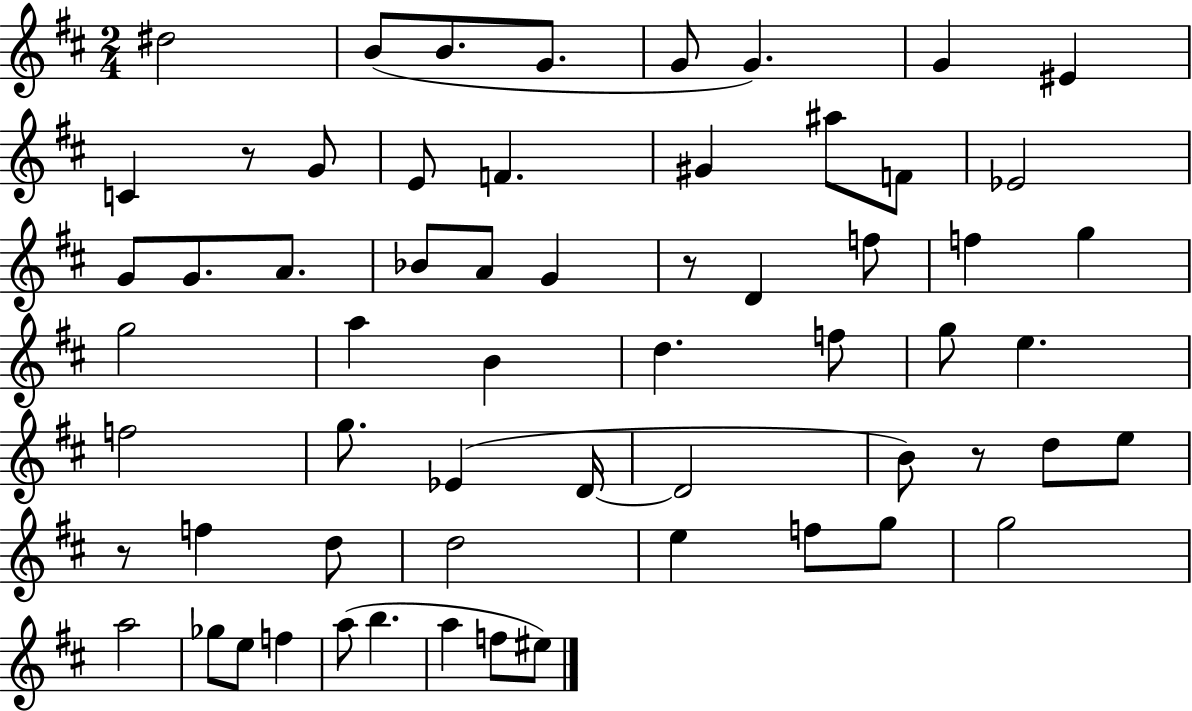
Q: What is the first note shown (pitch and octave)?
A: D#5